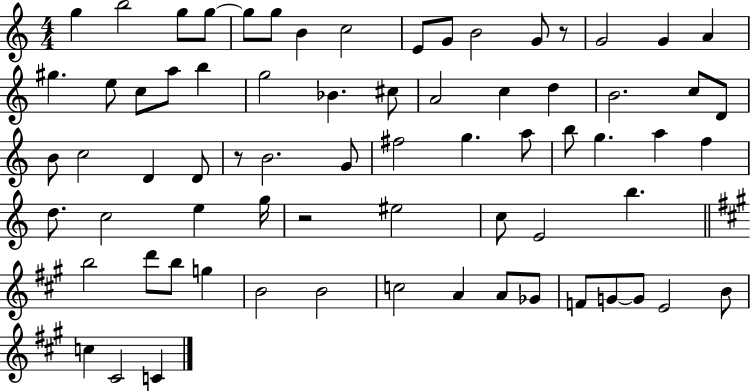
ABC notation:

X:1
T:
M:4/4
L:1/8
K:C
g2 b4 g g- | g g B2 c4 | E G B4 G z | G4 G2 A2 |
^g3 e c a b2 | g4 _B3 ^c | A4 c2 d2 | B6 c D |
B c4 D2 D | z B6 G | ^f4 g3 a | b g3 a2 f2 |
d3/2 c4 e2 g/2 | z4 ^e4 | c E4 b3 ||
K:A
b4 d' b =g2 | B4 B4 | =c4 A2 A _G | =F =G- =G E4 B |
=c2 ^C4 =C2 |]